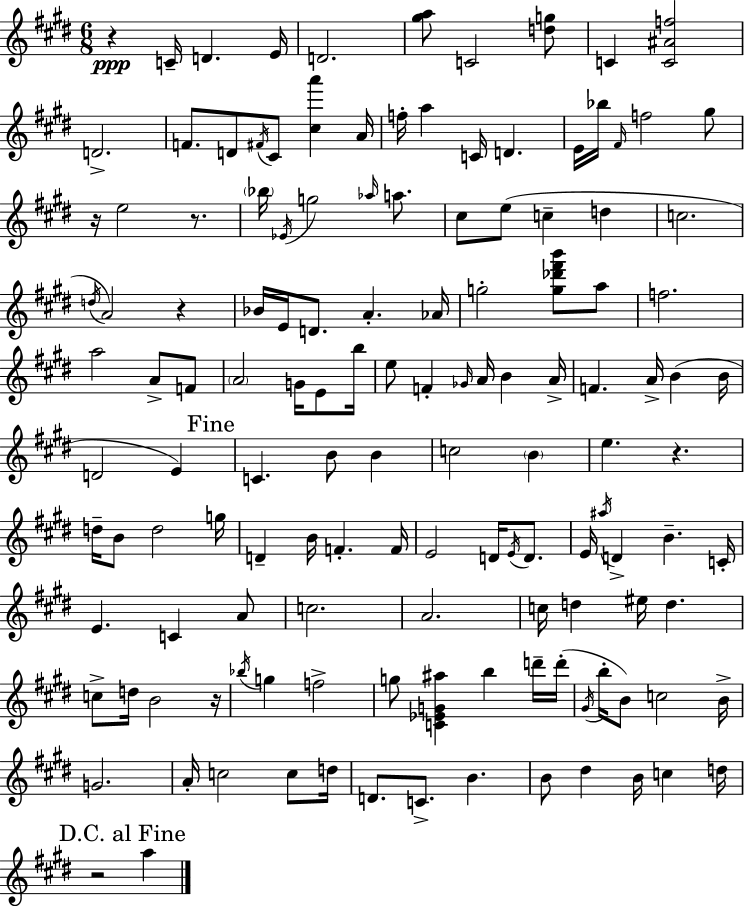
R/q C4/s D4/q. E4/s D4/h. [G#5,A5]/e C4/h [D5,G5]/e C4/q [C4,A#4,F5]/h D4/h. F4/e. D4/e {F#4/s} C#4/e [C#5,A6]/q A4/s F5/s A5/q C4/s D4/q. E4/s Bb5/s {F#4/s} F5/h G#5/e R/s E5/h R/e. Bb5/s {Eb4/s} G5/h {Ab5/s} A5/e. C#5/e E5/e C5/q D5/q C5/h. {D5/s} A4/h R/q Bb4/s E4/s D4/e. A4/q. Ab4/s G5/h [G5,Db6,F#6,B6]/e A5/e F5/h. A5/h A4/e F4/e A4/h G4/s E4/e B5/s E5/e F4/q {Gb4/s} A4/s B4/q A4/s F4/q. A4/s B4/q B4/s D4/h E4/q C4/q. B4/e B4/q C5/h B4/q E5/q. R/q. D5/s B4/e D5/h G5/s D4/q B4/s F4/q. F4/s E4/h D4/s {E4/s} D4/e. E4/s {A#5/s} D4/q B4/q. C4/s E4/q. C4/q A4/e C5/h. A4/h. C5/s D5/q E#5/s D5/q. C5/e D5/s B4/h R/s {Bb5/s} G5/q F5/h G5/e [C4,Eb4,G4,A#5]/q B5/q D6/s D6/s {G#4/s} B5/s B4/e C5/h B4/s G4/h. A4/s C5/h C5/e D5/s D4/e. C4/e. B4/q. B4/e D#5/q B4/s C5/q D5/s R/h A5/q